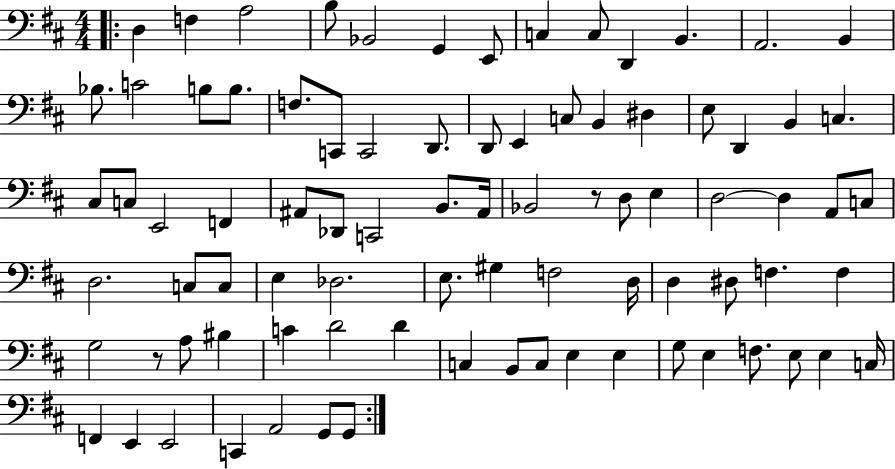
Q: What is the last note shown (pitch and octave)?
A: G2